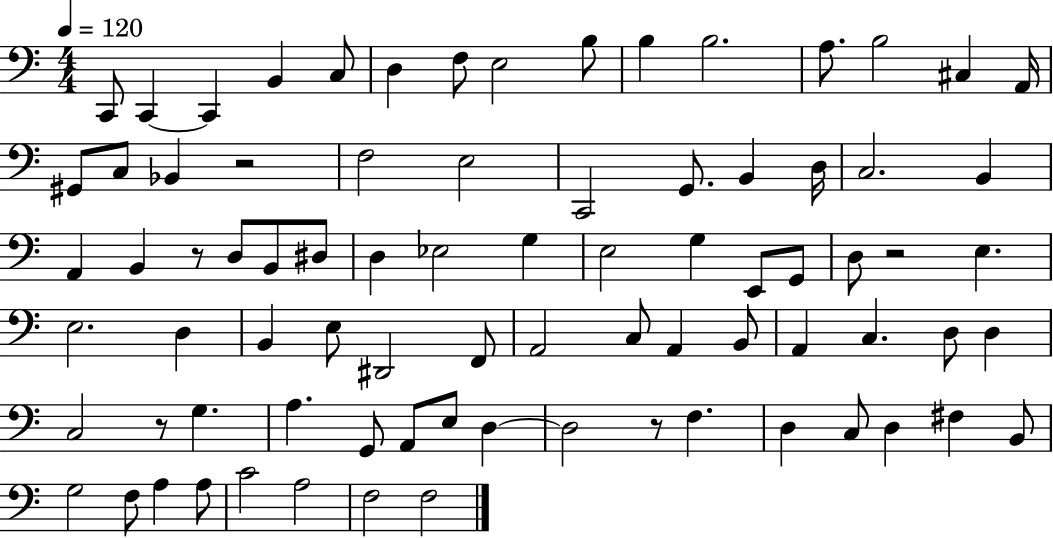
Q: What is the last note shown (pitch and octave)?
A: F3